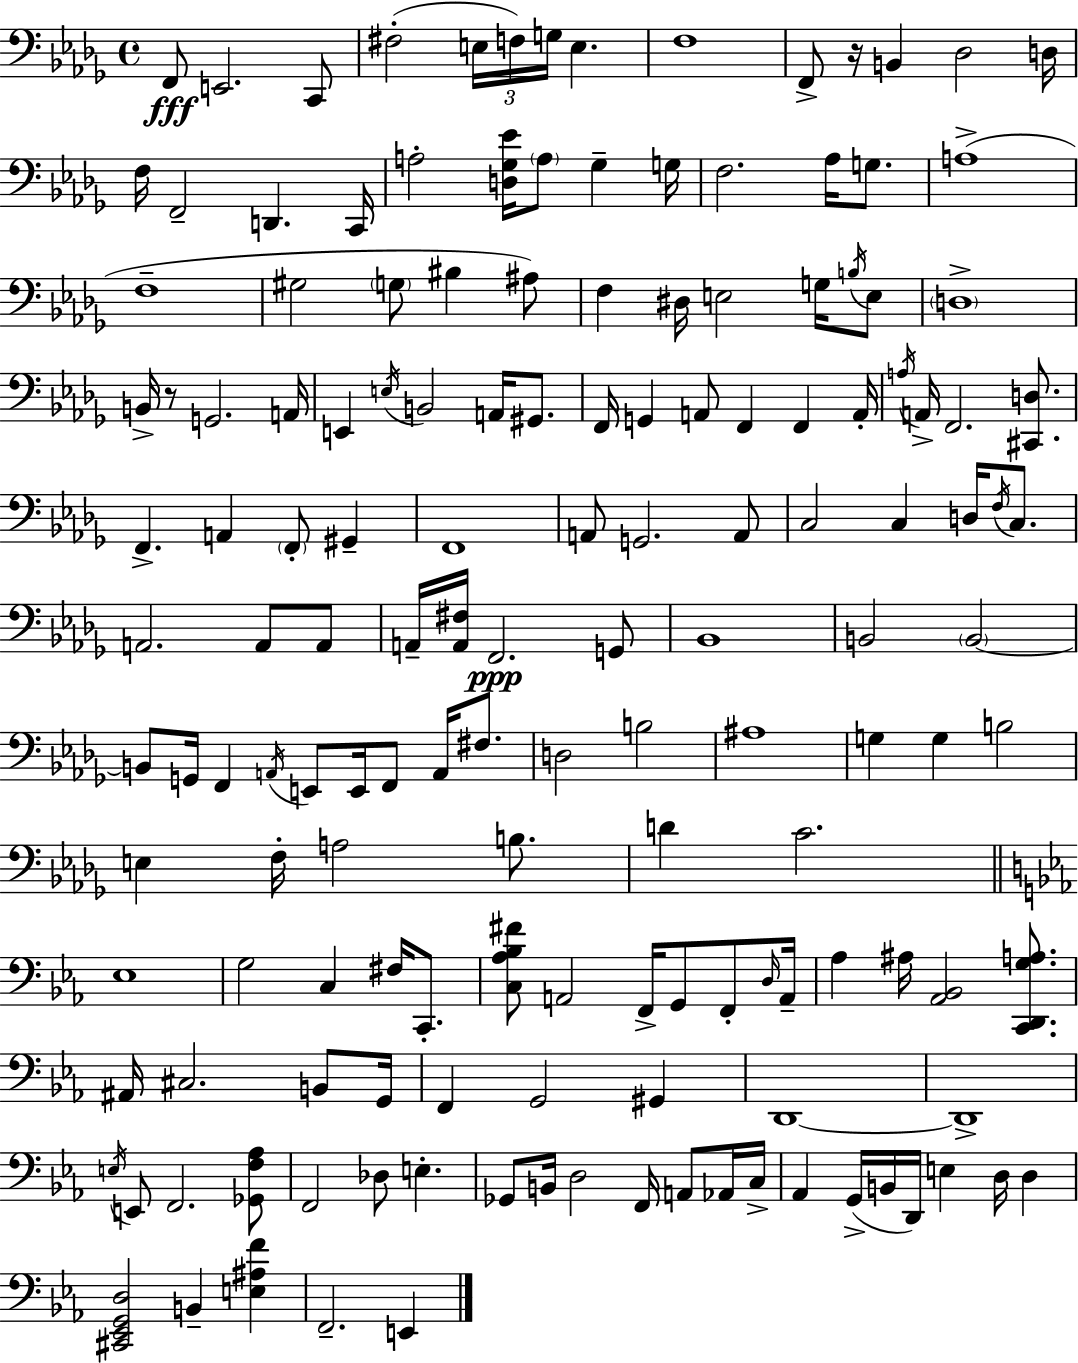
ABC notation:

X:1
T:
M:C
L:1/8
K:Bbm clef=bass
!fff!F,, =E,,6 C,, | (.^F,4 (3=E,/2 =F,/2) =G,/2 =E,3 | F,8 | !accent!F,, z/2 =B,,2 D,4 =D,/2 |
F,/2 !tenuto!F,,4 =D,,3 C,,/2 | .=A,4 [=D,G,E]/2 =A, !tenuto!G,2 =G,/2 | F,6 A,/2 =G,3/2 | (!accent!=A,8 |
!tenuto!F,8 | ^G,4 =G, ^B,2 ^A,) | F,2 ^D,/2 =E,4 =G,/2 {/=B,/2} =E, | !accent!=D,8 |
!accent!=B,,/2 z =G,,6 =A,,/2 | =E,,2 {/=E,/2} =B,,4 =A,,/2 ^G,,3/2 | F,,/2 =G,,2 =A,, F,,2 F,,2 .=A,,/2 | {/=A,/2} !accent!=A,,/2 F,,6 [^C,,=D,]3/2 |
!accent!F,,3 =A,,2 .F,, !tenuto!^G,,2 | F,,8 | =A,, =G,,6 =A,, | C,4 C,2 =D,/2 {/F,/2} C,3/2 |
=A,,6 =A,, =A,, | !tenuto!=A,,/2 [=A,,^F,]/2 !ppp!=F,,6 =G,, | B,,8 | =B,,4 =B,,4- |
=B,, =G,,/2 F,,2 {/=A,,/2} =E,, =E,,/2 F,, =A,,/2 ^F,3/2 | =D,4 =B,4 | ^A,8 | =G,2 =G,2 =B,4 |
=E,2 .F,/2 =A,4 =B,3/2 | =D2 C6 ||
K:Cm clef=bass
E,8 | G,4 C,2 ^F,/2 .C,,3/2 | [C,A,B,^F] =A,,4 !accent!=F,,/2 G,, .=F,, {D,/2} !tenuto!=A,,/2 | A,2 ^A,/2 [_A,,B,,]4 [C,,D,,G,=A,]3/2 |
^A,,/2 ^C,6 =B,, G,,/2 | F,,2 G,,4 ^G,,2 | D,,8- | !accent!D,,8 |
{/=E,/2} =E,, F,,6 [_G,,F,A,] | F,,4 _D, .=E,3 | _G,, =B,,/2 D,4 F,,/2 =A,, _A,,/2 !accent!C,/2 | A,,2 (!accent!G,,/2 =B,,/2 D,,/2) =E,2 D,/2 D,2 |
[^C,,E,,G,,D,]4 !tenuto!=B,,2 [=E,^A,F]2 | !tenuto!F,,6 =E,,2 |]